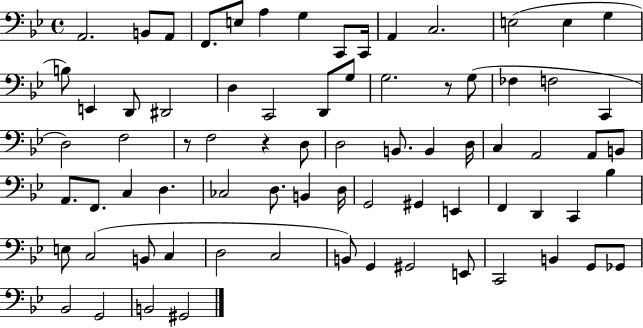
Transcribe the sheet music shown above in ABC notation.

X:1
T:
M:C
L:1/8
K:Bb clef=bass
A,,6 =B,, A,, | F,,3/2 =E, A,2 G,2 C,, C,,/2 | A,,2 C,6 | (=E,4 =E,2 G,2 |
=B,) =E,,2 D,, ^D,,4 | D,2 C,,4 D,, G, | G,6 z (G, | _F,2 =F,4 C,,2 |
D,4) F,4 | z F,4 z2 D, | D,4 =B,,3/2 =B,,2 D,/2 | C,2 A,,4 A,, =B,, |
A,,3/2 F,,3/2 C,2 D,3 | _C,4 D,3/2 =B,,2 D,/2 | G,,4 ^G,,2 =E,,2 | F,,2 D,,2 C,,2 B,2 |
=E, (C,4 =B,, C,2 | D,4 C,4 | =B,,) G,,2 ^G,,4 =E,, | C,,4 =B,,2 G,, _G,, |
B,,4 G,,4 | =B,,4 ^G,,4 |]